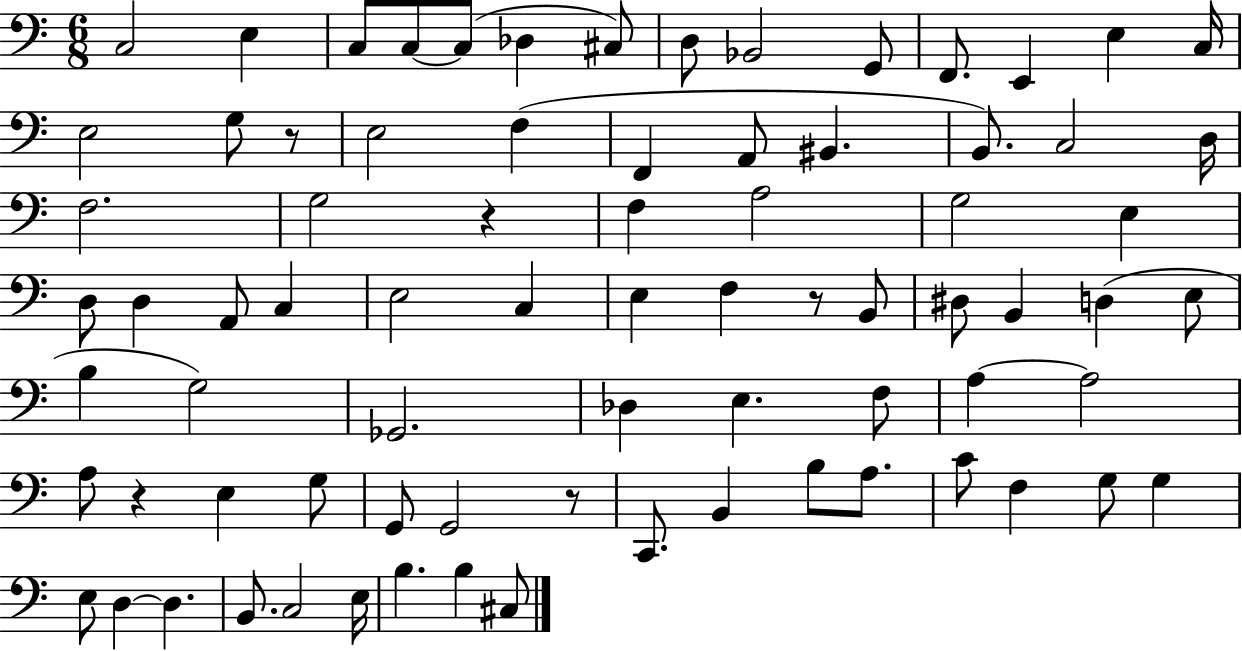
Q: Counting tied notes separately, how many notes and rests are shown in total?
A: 78